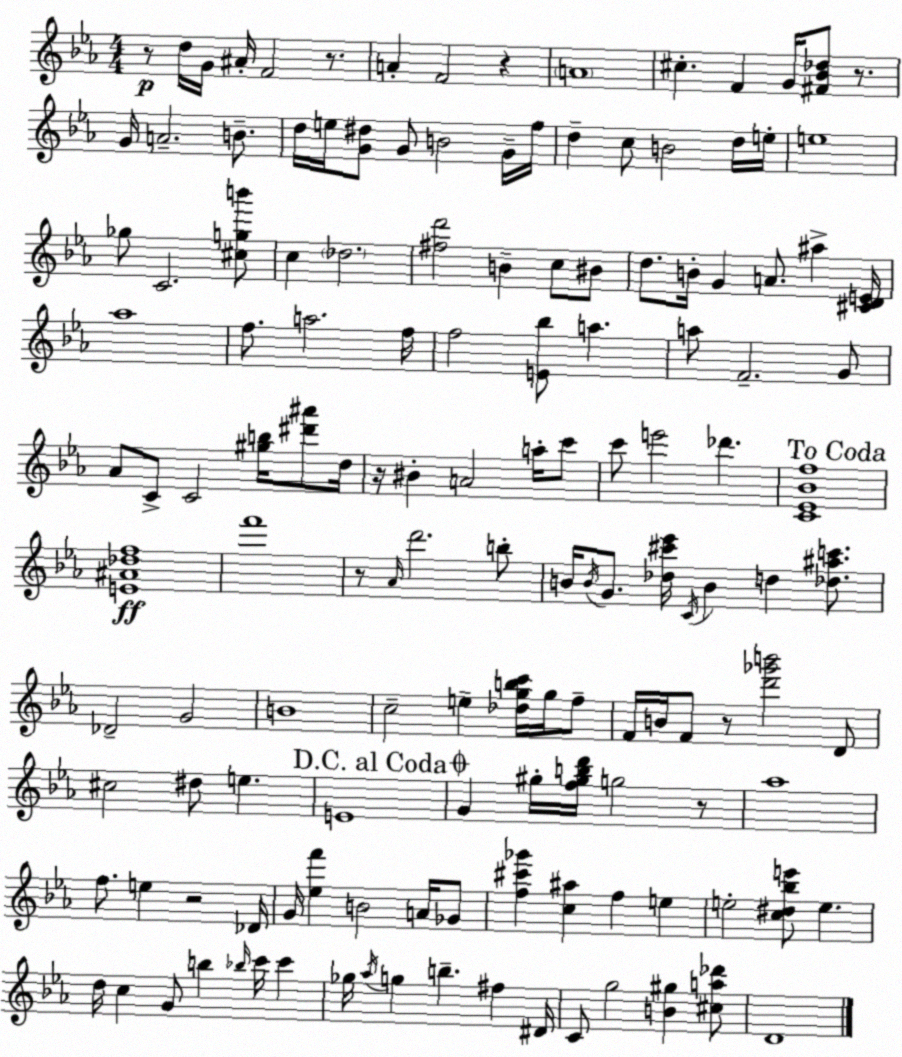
X:1
T:
M:4/4
L:1/8
K:Cm
!p!z d/2 G/2 .^A/2 F4 z3/2 | .=A2 F4 z2 | =A8 | .^c3 F2 G/2 [^FB_d] z3/2 |
G/2 !tenuto!=A6 !tenuto!=B3/2 | d/2 =e/2 [G^d] G =B4 !tenuto!G/2 f/2 | !tenuto!d2 c =B4 d/2 .=e/2 | =e8 |
_g C6 [^c=g=b'] | c2 _d6 | [^fd']4 !tenuto!=B2 c ^B | d3/2 .=B/2 G2 =A3/2 !accent!^a2 [^CD=E]/2 |
a8 | f3/2 =a6 f/2 | f4 [=Eb] =a3 | =a !tenuto!F6 G |
A !accent!C C4 [^g=b]/2 [^d'^a'] =d/2 | z/2 .^B2 =A4 .=a/2 c' | c' =e'4 _d'3 | [CEBf]8 "^To Coda"|
!ff![=E^A_df]8 | f'8 | z {A/2} d'6 .=b | =B/2 {/=B/2} G3/2 [_d^c'e']/2 {/=C/2} =B2 =d2 [_d^a=c']3/2 |
!tenuto!_D4 G4 | =B8 | !tenuto!c4 !tenuto!=e2 [_dg=bc']/2 g/2 !tenuto!f | F/2 =B/2 F z [d'_g'=b']4 D |
^c4 ^d =e3 | =E8 "^D.C. al Coda"| !coda!G2 .^g/2 [f^g=bd']/2 =g4 z | a8 |
f3/2 =e2 z4 _D/2 | G/2 [ef']2 =B4 =A/2 _G | [f^c'_g']2 [=c^a]2 f2 =e2 | .=e4 [c^db=e'] =e3 |
d/2 c2 G =b2 {_b/2} c'/2 c'2 | _g/2 {/a/2} =g2 !tenuto!=b3 ^f2 ^D/2 | C g4 [=B^g]2 [^c=a_d'] | D8 |]